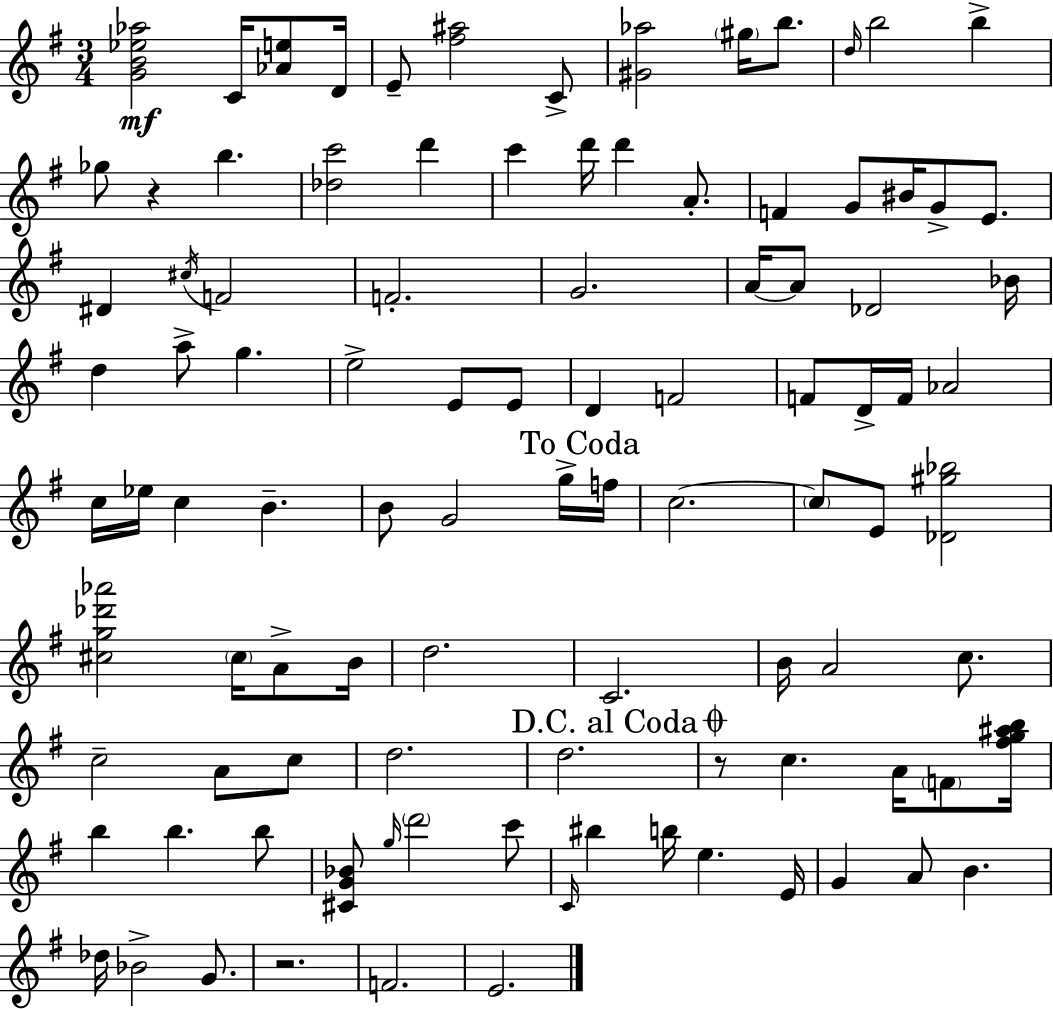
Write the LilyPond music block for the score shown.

{
  \clef treble
  \numericTimeSignature
  \time 3/4
  \key g \major
  <g' b' ees'' aes''>2\mf c'16 <aes' e''>8 d'16 | e'8-- <fis'' ais''>2 c'8-> | <gis' aes''>2 \parenthesize gis''16 b''8. | \grace { d''16 } b''2 b''4-> | \break ges''8 r4 b''4. | <des'' c'''>2 d'''4 | c'''4 d'''16 d'''4 a'8.-. | f'4 g'8 bis'16 g'8-> e'8. | \break dis'4 \acciaccatura { cis''16 } f'2 | f'2.-. | g'2. | a'16~ a'8 des'2 bes'16 | \break d''4 a''8-> g''4. | e''2-> e'8 e'8 | d'4 f'2 | f'8 d'16-> f'16 aes'2 | \break c''16 ees''16 c''4 b'4.-- | b'8 g'2 g''16-> f''16 | \once \override Score.RehearsalMark.break-visibility = #begin-of-line-invisible \once \override Score.RehearsalMark.self-alignment-X = #RIGHT \mark "To Coda" c''2.~ | \parenthesize c''8 e'8 <des' gis'' bes''>2 | \break <cis'' g'' des''' aes'''>2 \parenthesize cis''16 a'8-> b'16 | d''2. | c'2. | b'16 a'2 c''8. | \break c''2-- a'8 c''8 | d''2. | d''2. | \once \override Score.RehearsalMark.break-visibility = #begin-of-line-invisible \once \override Score.RehearsalMark.self-alignment-X = #RIGHT \mark "D.C. al Coda" <>^\markup { \musicglyph "scripts.coda" } r8 c''4. a'16 \parenthesize f'8 <fis'' g'' ais'' b''>16 | \break b''4 b''4. b''8 | <cis' g' bes'>8 \grace { g''16 } \parenthesize d'''2 c'''8 | \grace { c'16 } bis''4 b''16 e''4. e'16 | g'4 a'8 b'4. | \break des''16 bes'2-> g'8. | r2. | f'2. | e'2. | \break \bar "|."
}